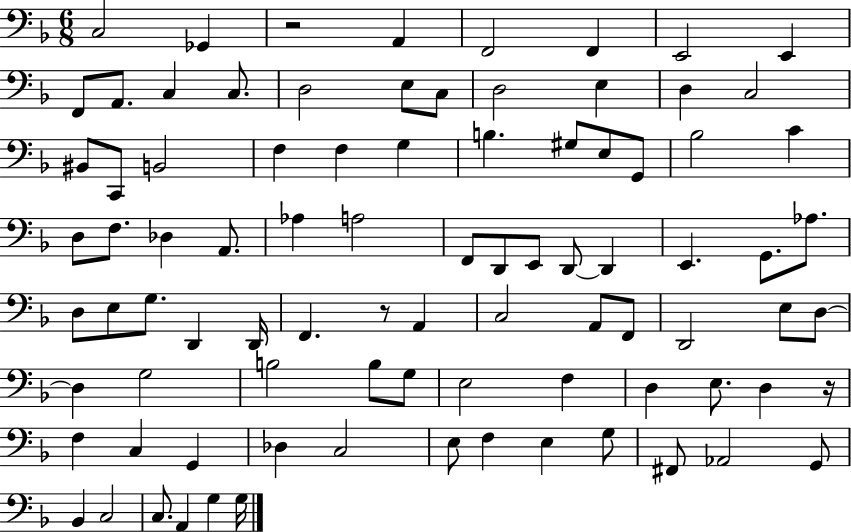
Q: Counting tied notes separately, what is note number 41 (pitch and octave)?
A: D2